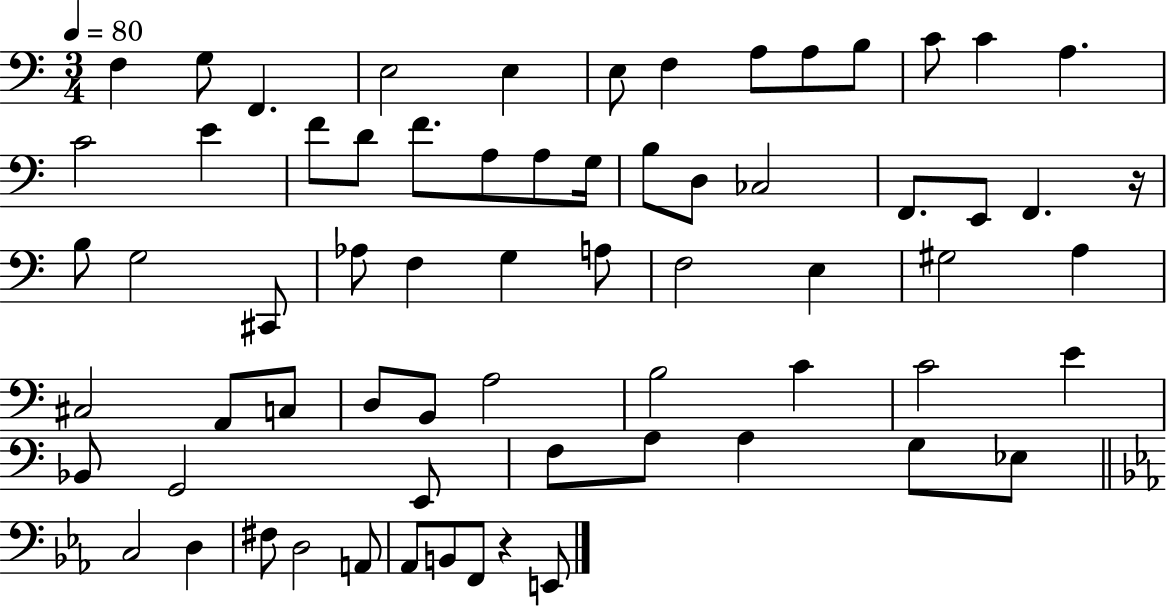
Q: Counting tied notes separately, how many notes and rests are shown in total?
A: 67